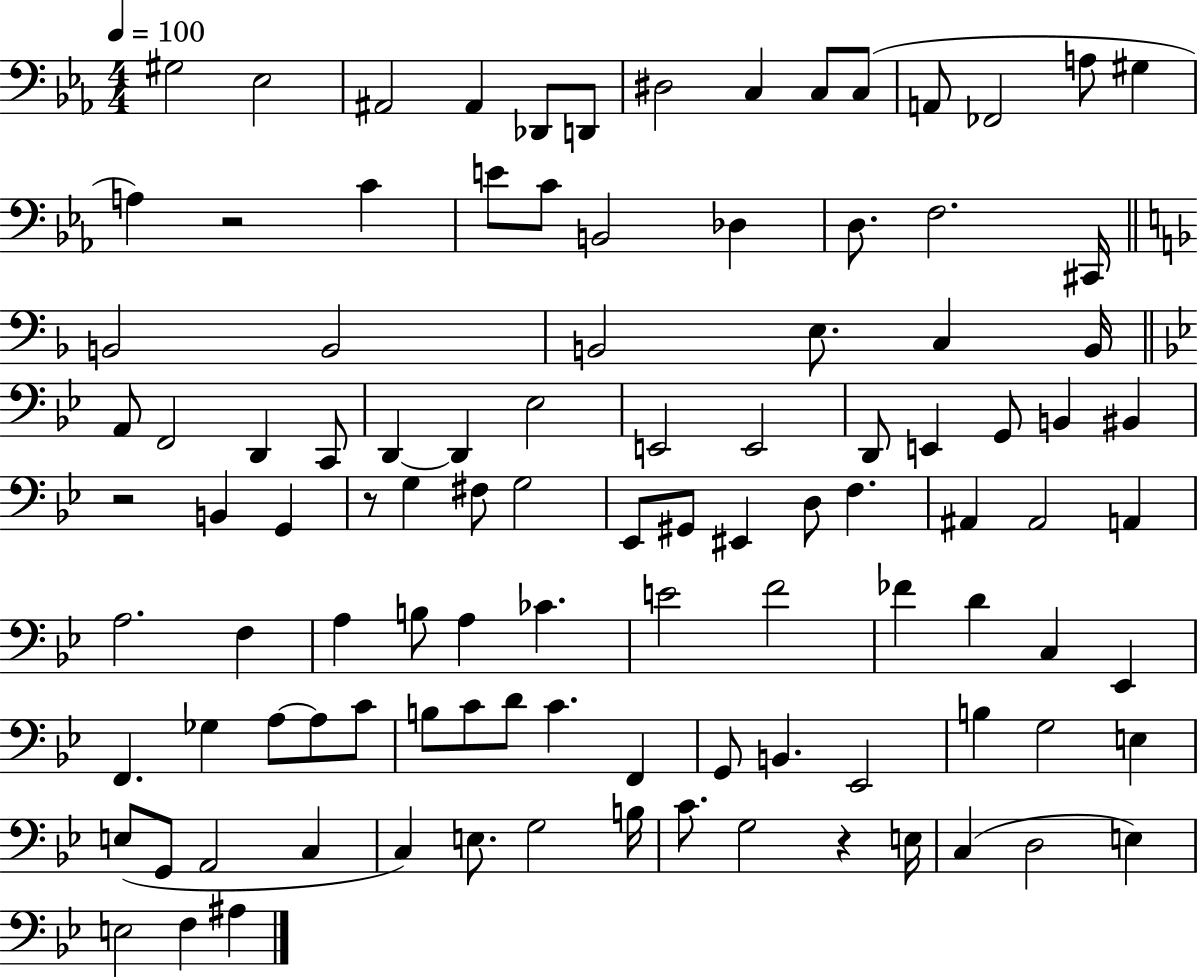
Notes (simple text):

G#3/h Eb3/h A#2/h A#2/q Db2/e D2/e D#3/h C3/q C3/e C3/e A2/e Fb2/h A3/e G#3/q A3/q R/h C4/q E4/e C4/e B2/h Db3/q D3/e. F3/h. C#2/s B2/h B2/h B2/h E3/e. C3/q B2/s A2/e F2/h D2/q C2/e D2/q D2/q Eb3/h E2/h E2/h D2/e E2/q G2/e B2/q B#2/q R/h B2/q G2/q R/e G3/q F#3/e G3/h Eb2/e G#2/e E#2/q D3/e F3/q. A#2/q A#2/h A2/q A3/h. F3/q A3/q B3/e A3/q Cb4/q. E4/h F4/h Fb4/q D4/q C3/q Eb2/q F2/q. Gb3/q A3/e A3/e C4/e B3/e C4/e D4/e C4/q. F2/q G2/e B2/q. Eb2/h B3/q G3/h E3/q E3/e G2/e A2/h C3/q C3/q E3/e. G3/h B3/s C4/e. G3/h R/q E3/s C3/q D3/h E3/q E3/h F3/q A#3/q